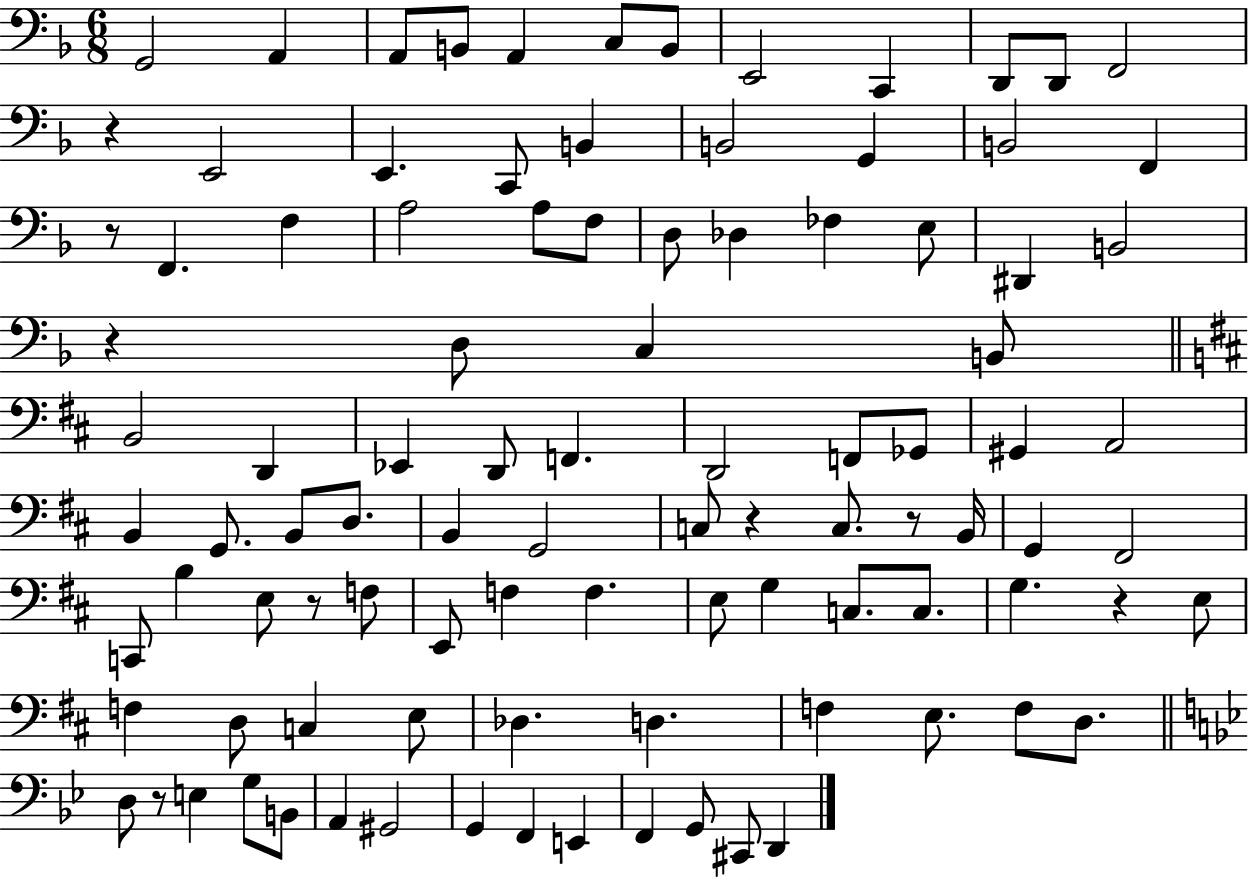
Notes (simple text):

G2/h A2/q A2/e B2/e A2/q C3/e B2/e E2/h C2/q D2/e D2/e F2/h R/q E2/h E2/q. C2/e B2/q B2/h G2/q B2/h F2/q R/e F2/q. F3/q A3/h A3/e F3/e D3/e Db3/q Fb3/q E3/e D#2/q B2/h R/q D3/e C3/q B2/e B2/h D2/q Eb2/q D2/e F2/q. D2/h F2/e Gb2/e G#2/q A2/h B2/q G2/e. B2/e D3/e. B2/q G2/h C3/e R/q C3/e. R/e B2/s G2/q F#2/h C2/e B3/q E3/e R/e F3/e E2/e F3/q F3/q. E3/e G3/q C3/e. C3/e. G3/q. R/q E3/e F3/q D3/e C3/q E3/e Db3/q. D3/q. F3/q E3/e. F3/e D3/e. D3/e R/e E3/q G3/e B2/e A2/q G#2/h G2/q F2/q E2/q F2/q G2/e C#2/e D2/q